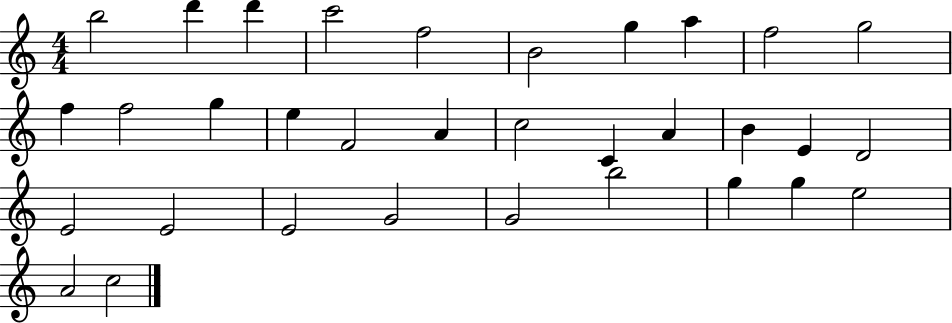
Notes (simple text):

B5/h D6/q D6/q C6/h F5/h B4/h G5/q A5/q F5/h G5/h F5/q F5/h G5/q E5/q F4/h A4/q C5/h C4/q A4/q B4/q E4/q D4/h E4/h E4/h E4/h G4/h G4/h B5/h G5/q G5/q E5/h A4/h C5/h